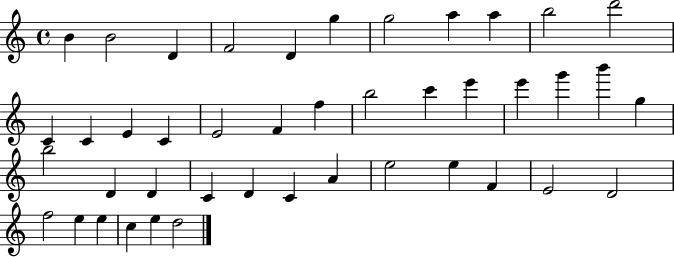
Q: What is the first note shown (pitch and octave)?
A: B4